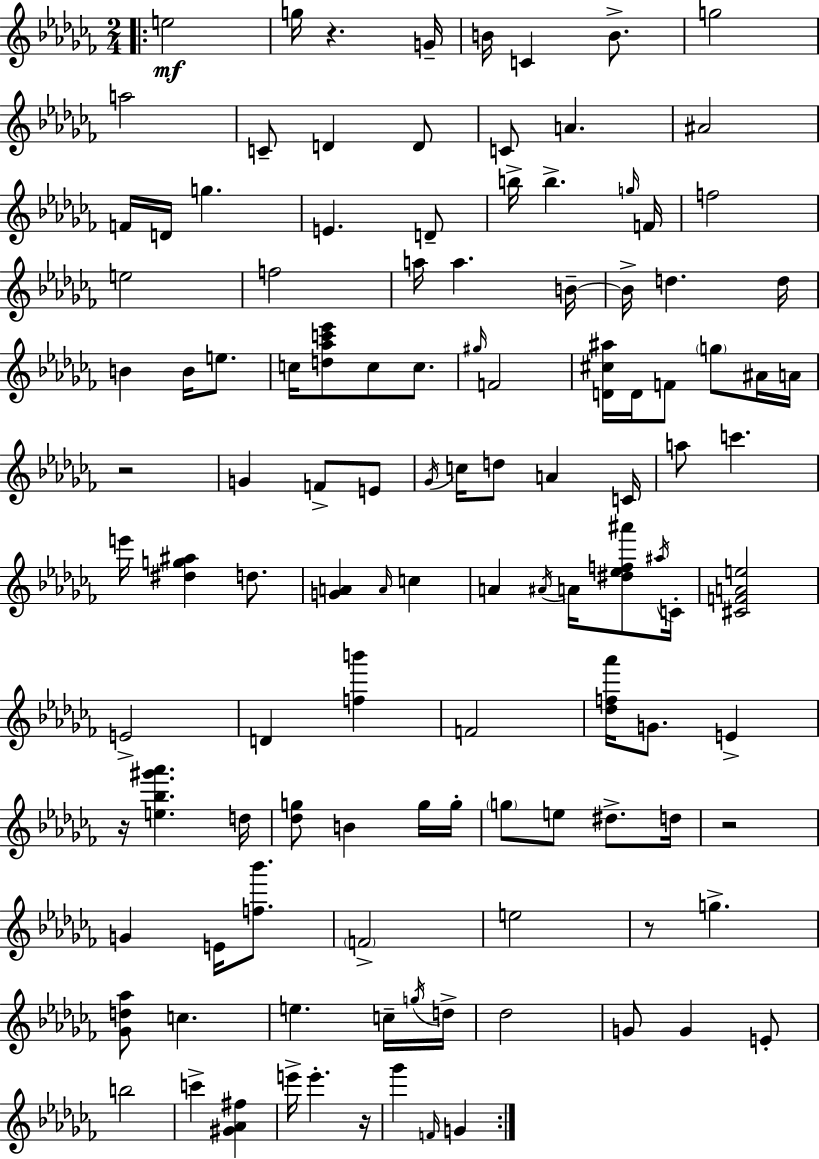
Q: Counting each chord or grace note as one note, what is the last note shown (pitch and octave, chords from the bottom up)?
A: G4